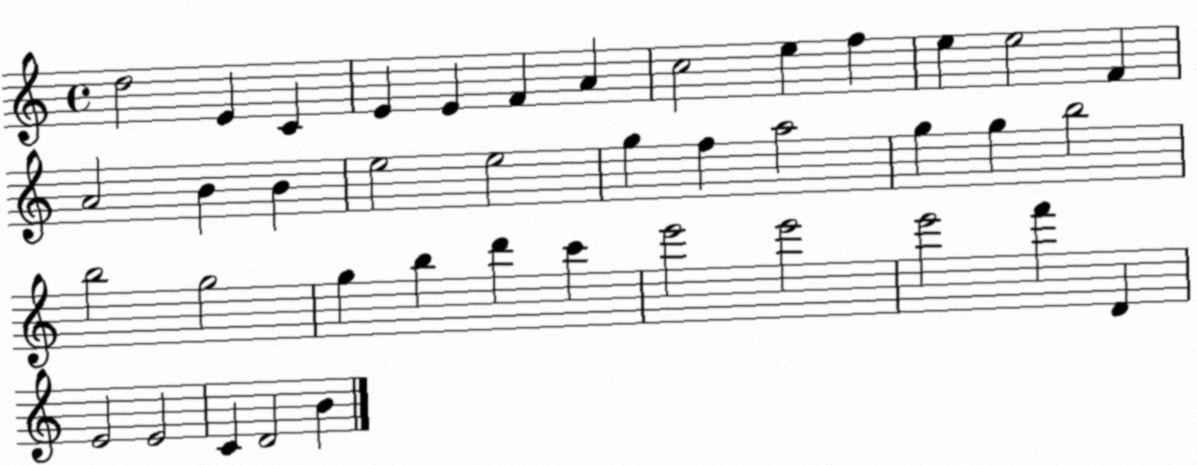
X:1
T:
M:C
L:1/8
K:C
d4 E2 C2 | E2 E2 F2 A2 | c4 e2 f2 | e2 e4 F2 |
A4 B2 B2 | e4 e4 | g2 f2 a4 | g2 g2 b4 |
b4 g4 | g2 b2 d'2 c'2 | e'4 e'4 | e'4 f'2 D2 |
E4 E4 | C2 D4 B2 |]